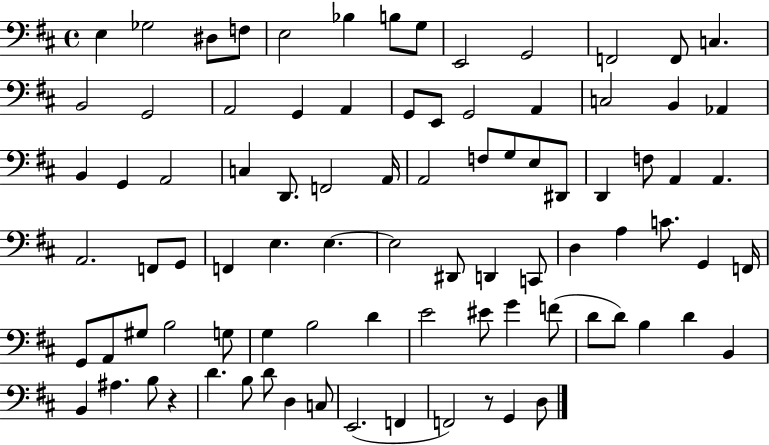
E3/q Gb3/h D#3/e F3/e E3/h Bb3/q B3/e G3/e E2/h G2/h F2/h F2/e C3/q. B2/h G2/h A2/h G2/q A2/q G2/e E2/e G2/h A2/q C3/h B2/q Ab2/q B2/q G2/q A2/h C3/q D2/e. F2/h A2/s A2/h F3/e G3/e E3/e D#2/e D2/q F3/e A2/q A2/q. A2/h. F2/e G2/e F2/q E3/q. E3/q. E3/h D#2/e D2/q C2/e D3/q A3/q C4/e. G2/q F2/s G2/e A2/e G#3/e B3/h G3/e G3/q B3/h D4/q E4/h E#4/e G4/q F4/e D4/e D4/e B3/q D4/q B2/q B2/q A#3/q. B3/e R/q D4/q. B3/e D4/e D3/q C3/e E2/h. F2/q F2/h R/e G2/q D3/e